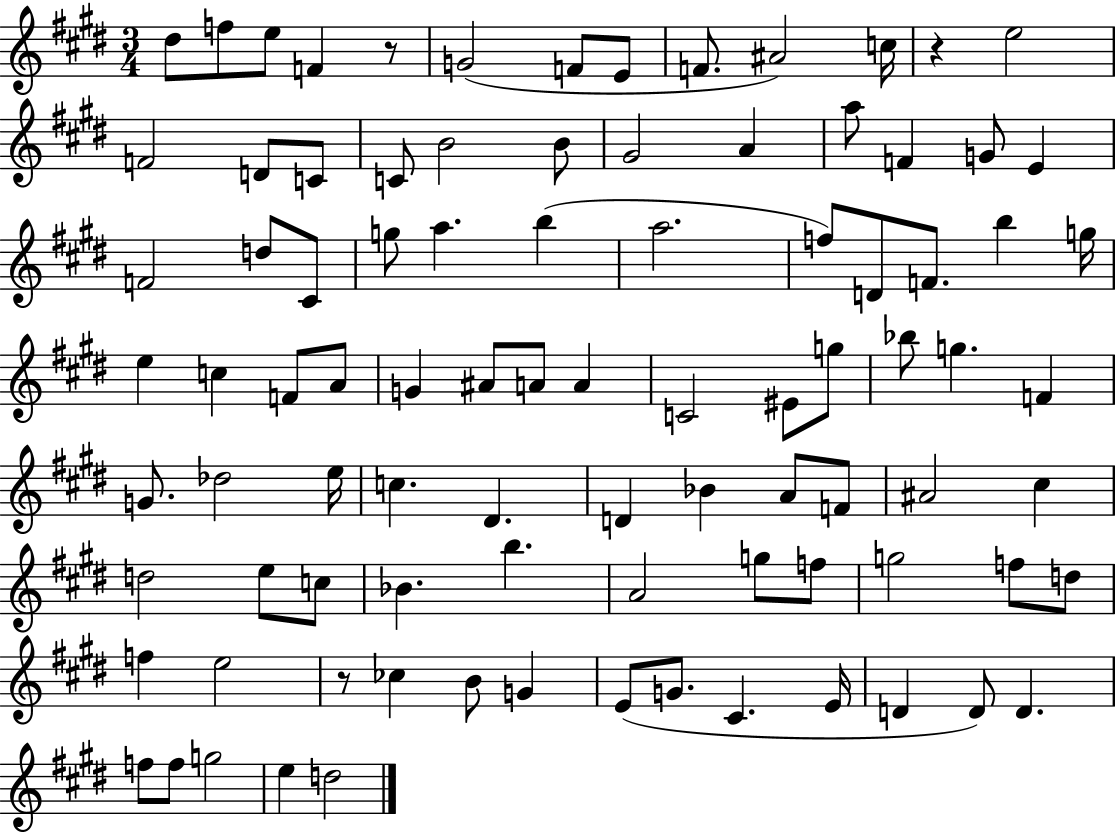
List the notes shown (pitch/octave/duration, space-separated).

D#5/e F5/e E5/e F4/q R/e G4/h F4/e E4/e F4/e. A#4/h C5/s R/q E5/h F4/h D4/e C4/e C4/e B4/h B4/e G#4/h A4/q A5/e F4/q G4/e E4/q F4/h D5/e C#4/e G5/e A5/q. B5/q A5/h. F5/e D4/e F4/e. B5/q G5/s E5/q C5/q F4/e A4/e G4/q A#4/e A4/e A4/q C4/h E#4/e G5/e Bb5/e G5/q. F4/q G4/e. Db5/h E5/s C5/q. D#4/q. D4/q Bb4/q A4/e F4/e A#4/h C#5/q D5/h E5/e C5/e Bb4/q. B5/q. A4/h G5/e F5/e G5/h F5/e D5/e F5/q E5/h R/e Cb5/q B4/e G4/q E4/e G4/e. C#4/q. E4/s D4/q D4/e D4/q. F5/e F5/e G5/h E5/q D5/h